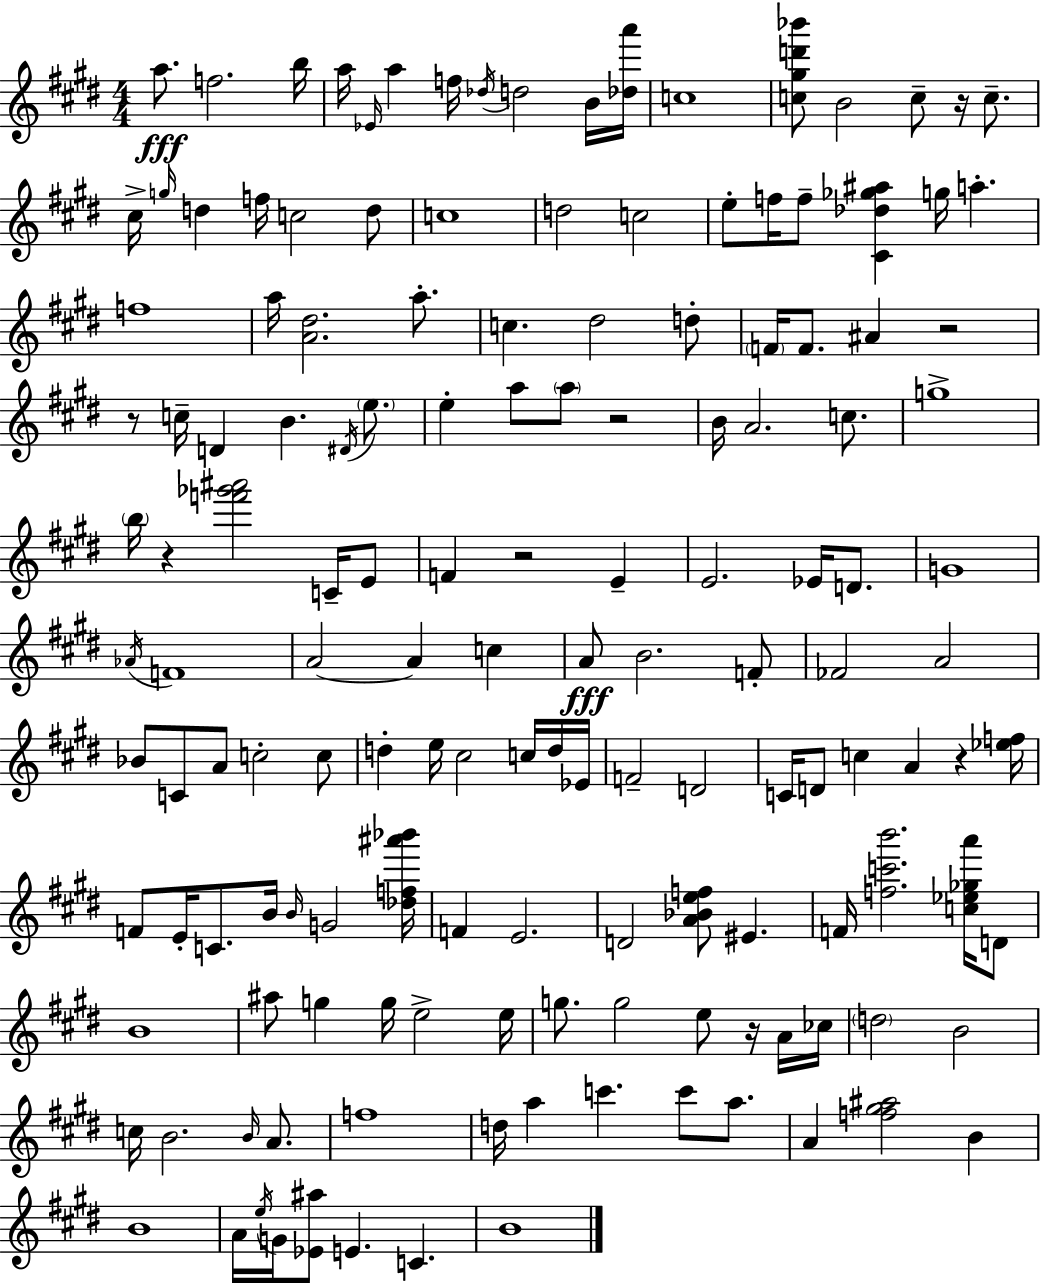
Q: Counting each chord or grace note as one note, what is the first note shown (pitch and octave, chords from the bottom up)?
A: A5